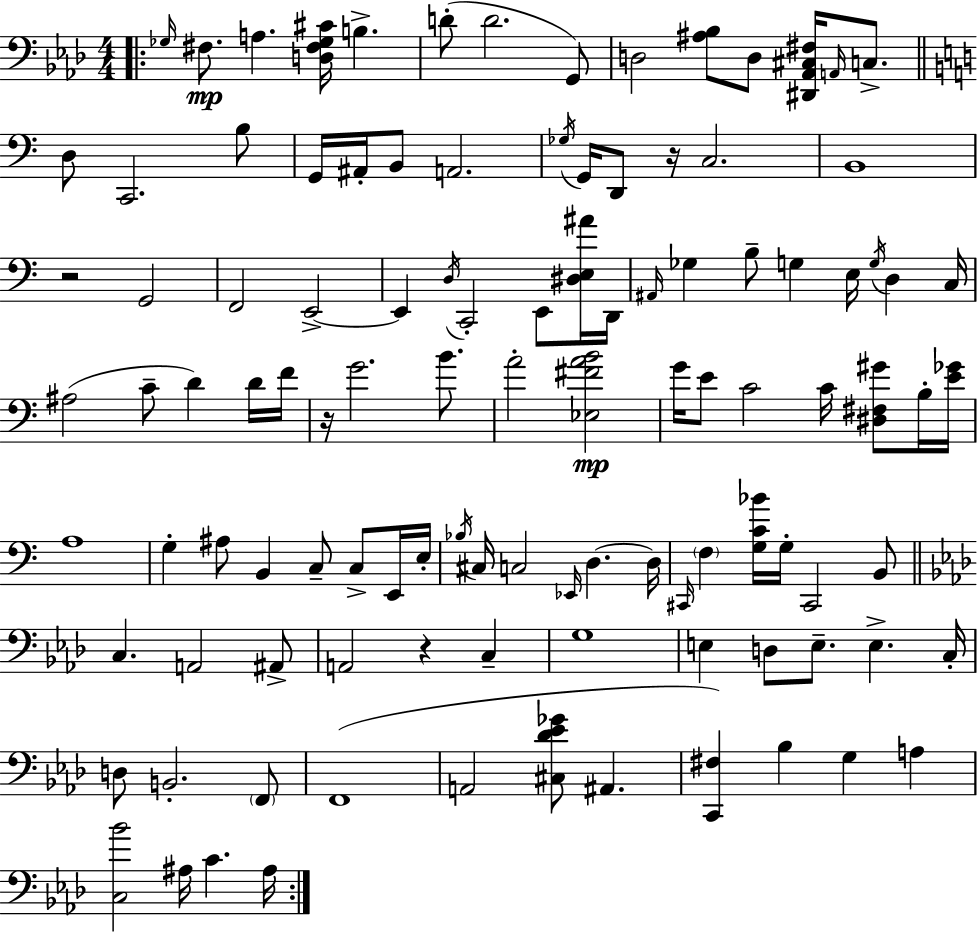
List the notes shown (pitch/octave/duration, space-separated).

{Gb3/s} F#3/e. A3/q. [D3,F#3,Gb3,C#4]/s B3/q. D4/e D4/h. G2/e D3/h [A#3,Bb3]/e D3/e [D#2,Ab2,C#3,F#3]/s {A2/s} C3/e. D3/e C2/h. B3/e G2/s A#2/s B2/e A2/h. {Gb3/s} G2/s D2/e R/s C3/h. B2/w R/h G2/h F2/h E2/h E2/q {D3/s} C2/h E2/e [D#3,E3,A#4]/s D2/s {A#2/s} Gb3/q B3/e G3/q E3/s {G3/s} D3/q C3/s A#3/h C4/e D4/q D4/s F4/s R/s G4/h. B4/e. A4/h [Eb3,F#4,A4,B4]/h G4/s E4/e C4/h C4/s [D#3,F#3,G#4]/e B3/s [E4,Gb4]/s A3/w G3/q A#3/e B2/q C3/e C3/e E2/s E3/s {Bb3/s} C#3/s C3/h {Eb2/s} D3/q. D3/s {C#2/s} F3/q [G3,C4,Bb4]/s G3/s C#2/h B2/e C3/q. A2/h A#2/e A2/h R/q C3/q G3/w E3/q D3/e E3/e. E3/q. C3/s D3/e B2/h. F2/e F2/w A2/h [C#3,Db4,Eb4,Gb4]/e A#2/q. [C2,F#3]/q Bb3/q G3/q A3/q [C3,Bb4]/h A#3/s C4/q. A#3/s